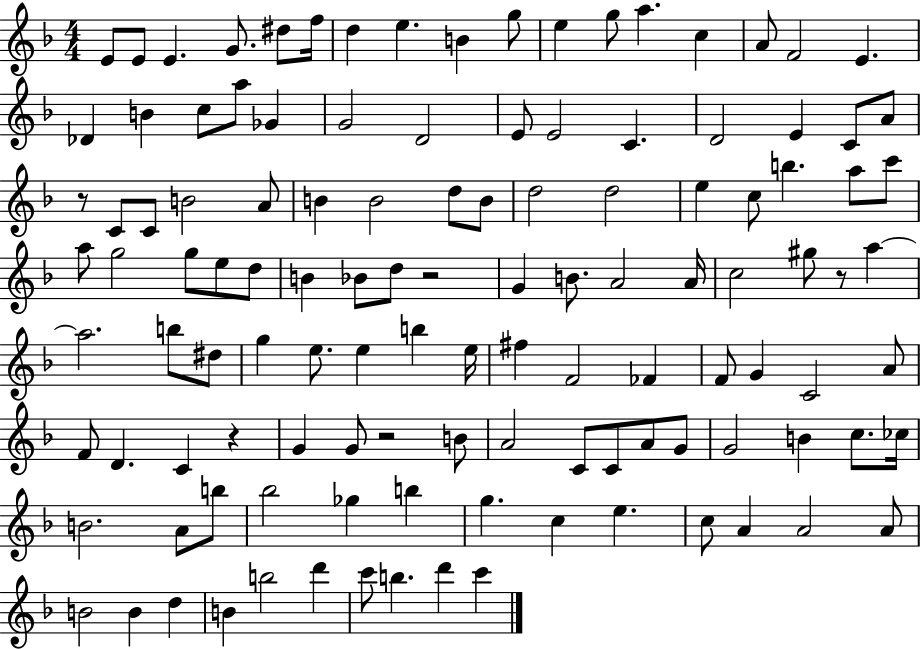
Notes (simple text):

E4/e E4/e E4/q. G4/e. D#5/e F5/s D5/q E5/q. B4/q G5/e E5/q G5/e A5/q. C5/q A4/e F4/h E4/q. Db4/q B4/q C5/e A5/e Gb4/q G4/h D4/h E4/e E4/h C4/q. D4/h E4/q C4/e A4/e R/e C4/e C4/e B4/h A4/e B4/q B4/h D5/e B4/e D5/h D5/h E5/q C5/e B5/q. A5/e C6/e A5/e G5/h G5/e E5/e D5/e B4/q Bb4/e D5/e R/h G4/q B4/e. A4/h A4/s C5/h G#5/e R/e A5/q A5/h. B5/e D#5/e G5/q E5/e. E5/q B5/q E5/s F#5/q F4/h Fb4/q F4/e G4/q C4/h A4/e F4/e D4/q. C4/q R/q G4/q G4/e R/h B4/e A4/h C4/e C4/e A4/e G4/e G4/h B4/q C5/e. Cb5/s B4/h. A4/e B5/e Bb5/h Gb5/q B5/q G5/q. C5/q E5/q. C5/e A4/q A4/h A4/e B4/h B4/q D5/q B4/q B5/h D6/q C6/e B5/q. D6/q C6/q